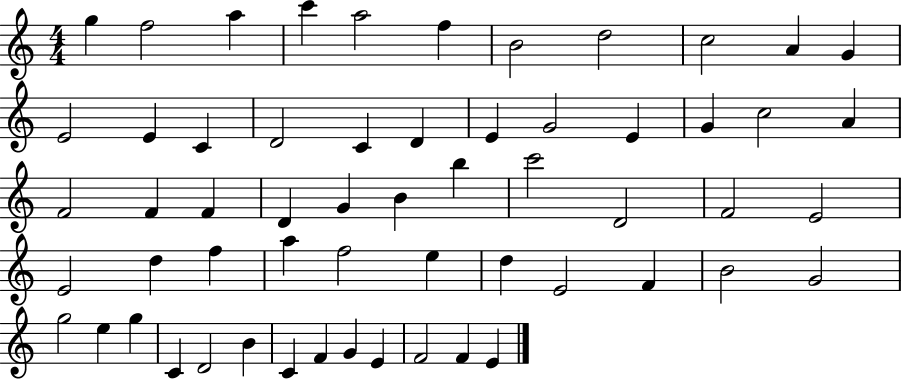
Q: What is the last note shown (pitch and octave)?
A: E4